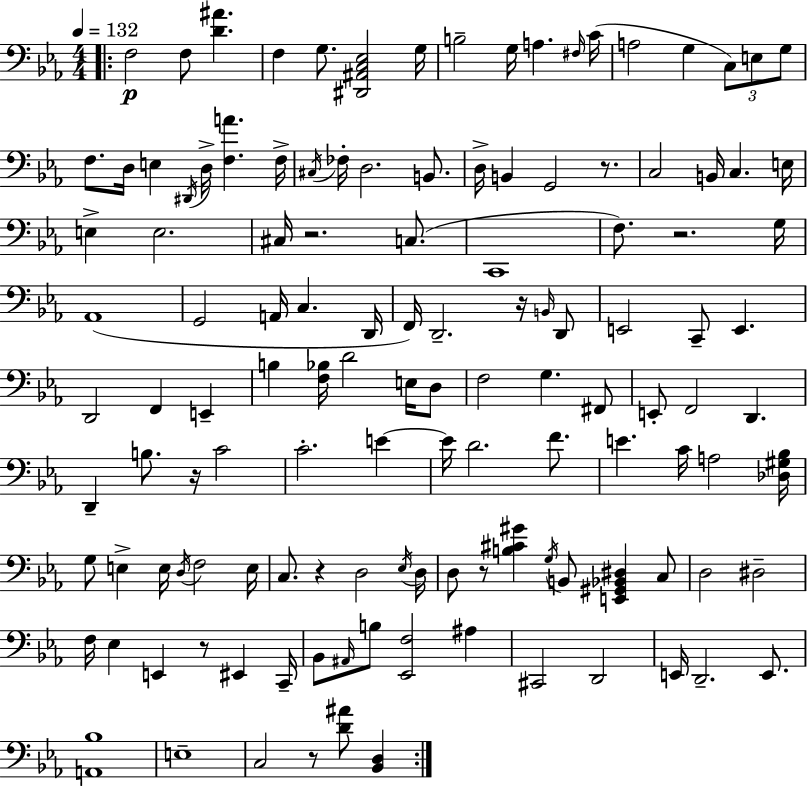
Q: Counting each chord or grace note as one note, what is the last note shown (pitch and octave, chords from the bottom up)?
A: [Bb2,D3]